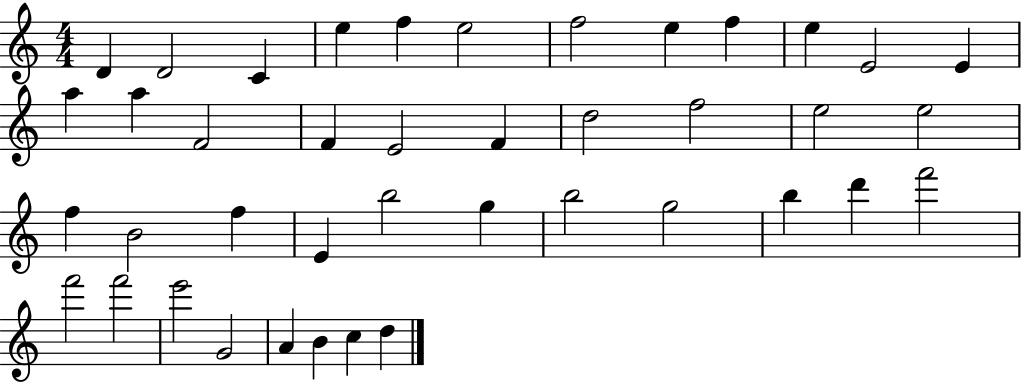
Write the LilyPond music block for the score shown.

{
  \clef treble
  \numericTimeSignature
  \time 4/4
  \key c \major
  d'4 d'2 c'4 | e''4 f''4 e''2 | f''2 e''4 f''4 | e''4 e'2 e'4 | \break a''4 a''4 f'2 | f'4 e'2 f'4 | d''2 f''2 | e''2 e''2 | \break f''4 b'2 f''4 | e'4 b''2 g''4 | b''2 g''2 | b''4 d'''4 f'''2 | \break f'''2 f'''2 | e'''2 g'2 | a'4 b'4 c''4 d''4 | \bar "|."
}